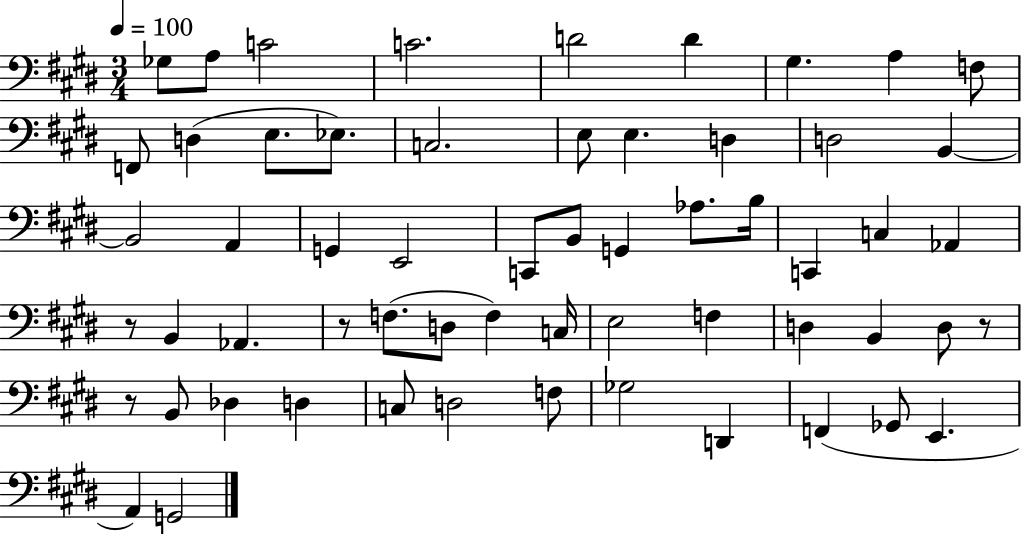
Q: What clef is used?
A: bass